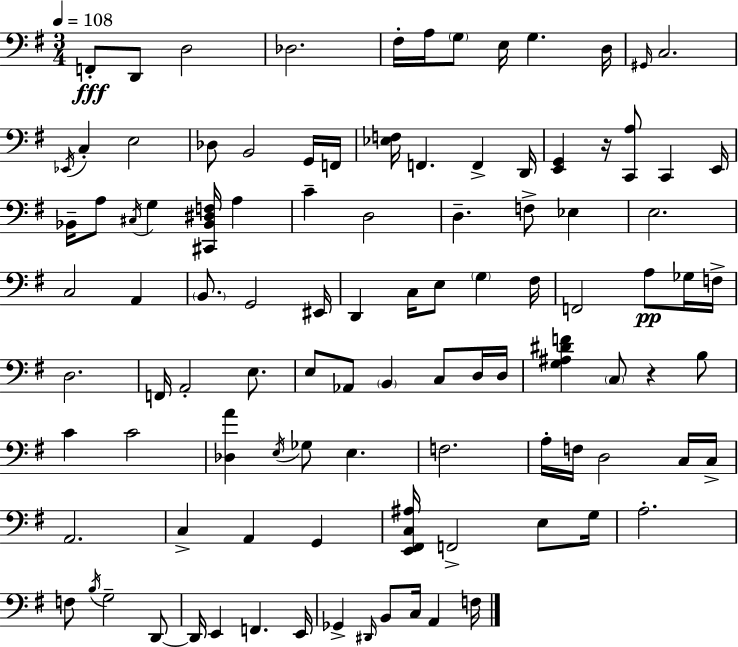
F2/e D2/e D3/h Db3/h. F#3/s A3/s G3/e E3/s G3/q. D3/s {G#2/s} C3/h. {Eb2/s} C3/q E3/h Db3/e B2/h G2/s F2/s [Eb3,F3]/s F2/q. F2/q D2/s [E2,G2]/q R/s [C2,A3]/e C2/q E2/s Bb2/s A3/e {C#3/s} G3/q [C#2,Bb2,D#3,F3]/s A3/q C4/q D3/h D3/q. F3/e Eb3/q E3/h. C3/h A2/q B2/e. G2/h E#2/s D2/q C3/s E3/e G3/q F#3/s F2/h A3/e Gb3/s F3/s D3/h. F2/s A2/h E3/e. E3/e Ab2/e B2/q C3/e D3/s D3/s [G3,A#3,D#4,F4]/q C3/e R/q B3/e C4/q C4/h [Db3,A4]/q {E3/s} Gb3/e E3/q. F3/h. A3/s F3/s D3/h C3/s C3/s A2/h. C3/q A2/q G2/q [E2,F#2,C3,A#3]/s F2/h E3/e G3/s A3/h. F3/e {B3/s} G3/h D2/e D2/s E2/q F2/q. E2/s Gb2/q {D#2/s} B2/e C3/s A2/q F3/s